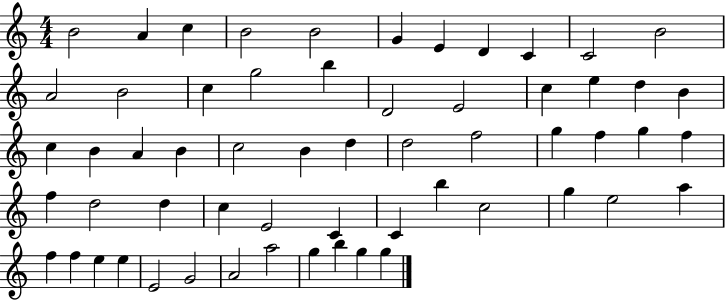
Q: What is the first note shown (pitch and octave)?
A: B4